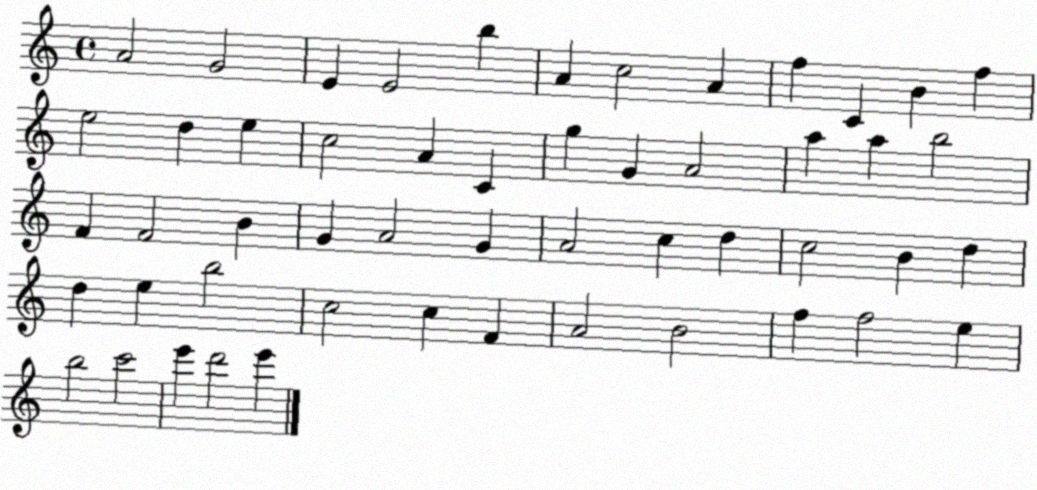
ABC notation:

X:1
T:
M:C
L:1/8
K:C
A4 G4 | E2 E4 b2 | A2 c4 A2 | f2 C2 B2 f2 |
e4 d2 e2 | c4 A2 C2 | g2 G2 A4 | a2 a2 b4 |
F2 F4 B2 | G2 A4 G2 | A4 c2 d2 | c4 B2 d2 |
d2 e2 b4 | c4 c2 F2 | A4 B4 | f2 f4 e2 |
b4 c'4 | e'2 d'4 e'2 |]